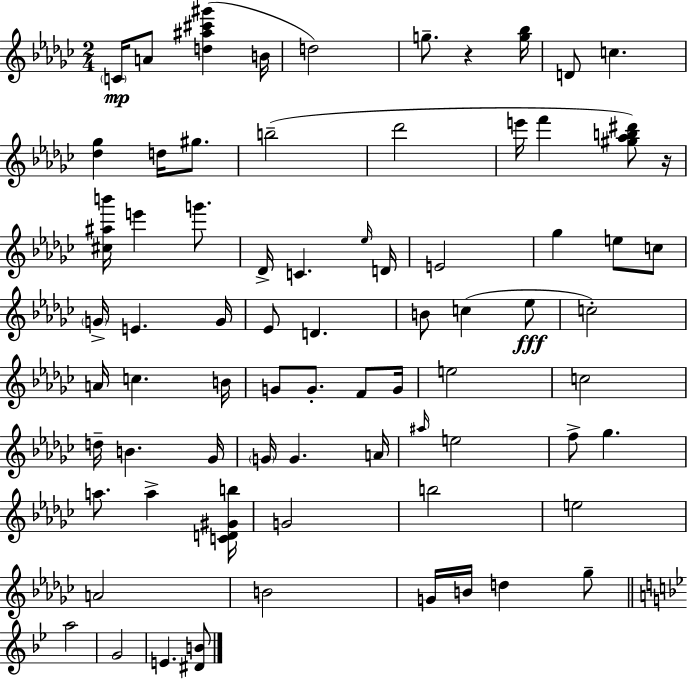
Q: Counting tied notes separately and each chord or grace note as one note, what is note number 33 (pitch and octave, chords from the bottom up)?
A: D4